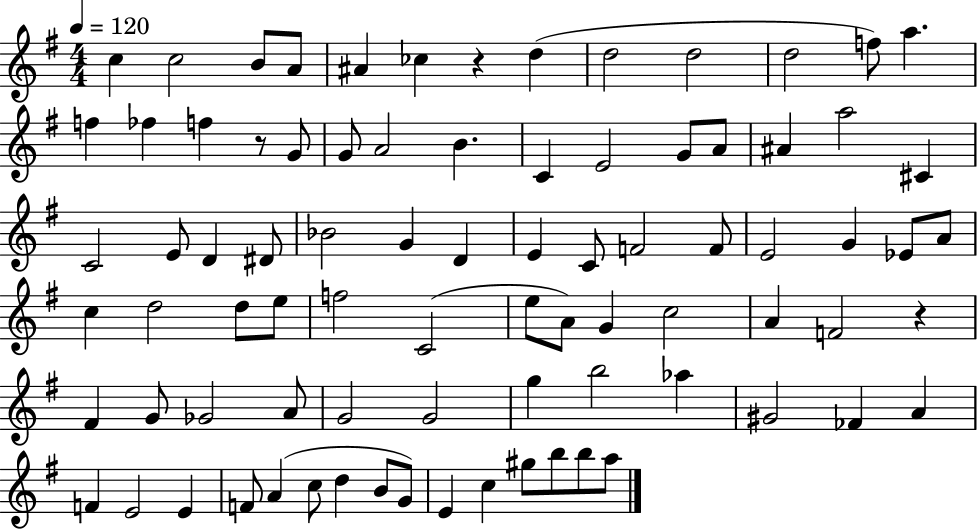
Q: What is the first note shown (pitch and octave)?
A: C5